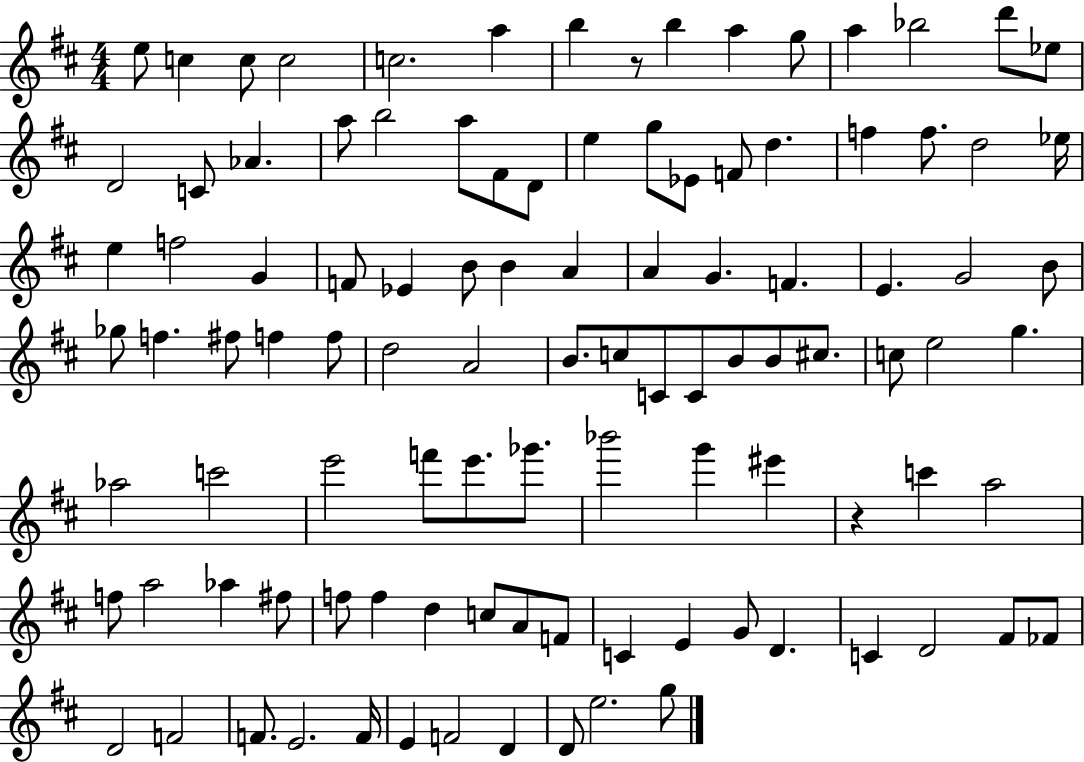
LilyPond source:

{
  \clef treble
  \numericTimeSignature
  \time 4/4
  \key d \major
  e''8 c''4 c''8 c''2 | c''2. a''4 | b''4 r8 b''4 a''4 g''8 | a''4 bes''2 d'''8 ees''8 | \break d'2 c'8 aes'4. | a''8 b''2 a''8 fis'8 d'8 | e''4 g''8 ees'8 f'8 d''4. | f''4 f''8. d''2 ees''16 | \break e''4 f''2 g'4 | f'8 ees'4 b'8 b'4 a'4 | a'4 g'4. f'4. | e'4. g'2 b'8 | \break ges''8 f''4. fis''8 f''4 f''8 | d''2 a'2 | b'8. c''8 c'8 c'8 b'8 b'8 cis''8. | c''8 e''2 g''4. | \break aes''2 c'''2 | e'''2 f'''8 e'''8. ges'''8. | bes'''2 g'''4 eis'''4 | r4 c'''4 a''2 | \break f''8 a''2 aes''4 fis''8 | f''8 f''4 d''4 c''8 a'8 f'8 | c'4 e'4 g'8 d'4. | c'4 d'2 fis'8 fes'8 | \break d'2 f'2 | f'8. e'2. f'16 | e'4 f'2 d'4 | d'8 e''2. g''8 | \break \bar "|."
}